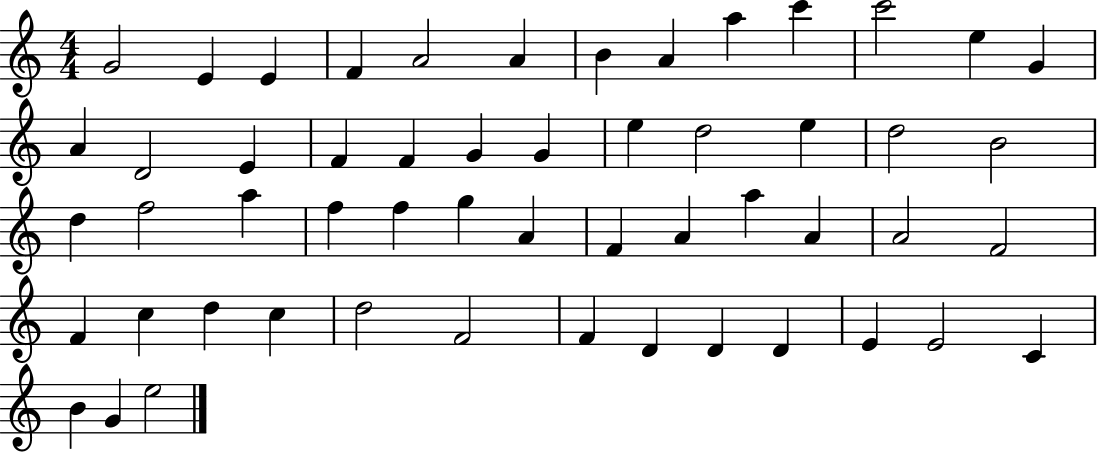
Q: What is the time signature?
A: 4/4